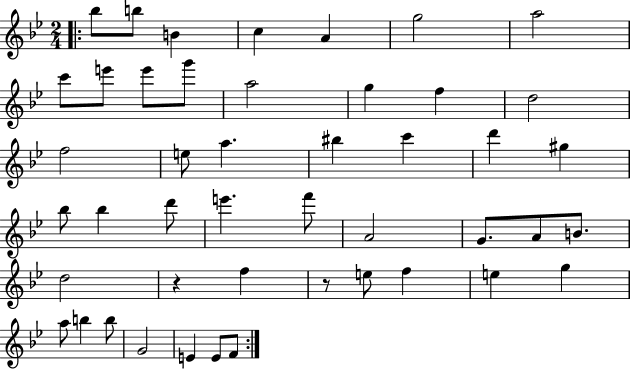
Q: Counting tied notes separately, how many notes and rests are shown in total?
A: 46